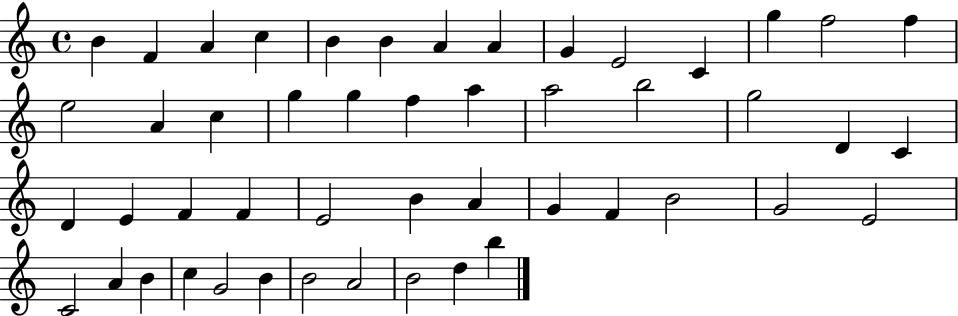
B4/q F4/q A4/q C5/q B4/q B4/q A4/q A4/q G4/q E4/h C4/q G5/q F5/h F5/q E5/h A4/q C5/q G5/q G5/q F5/q A5/q A5/h B5/h G5/h D4/q C4/q D4/q E4/q F4/q F4/q E4/h B4/q A4/q G4/q F4/q B4/h G4/h E4/h C4/h A4/q B4/q C5/q G4/h B4/q B4/h A4/h B4/h D5/q B5/q